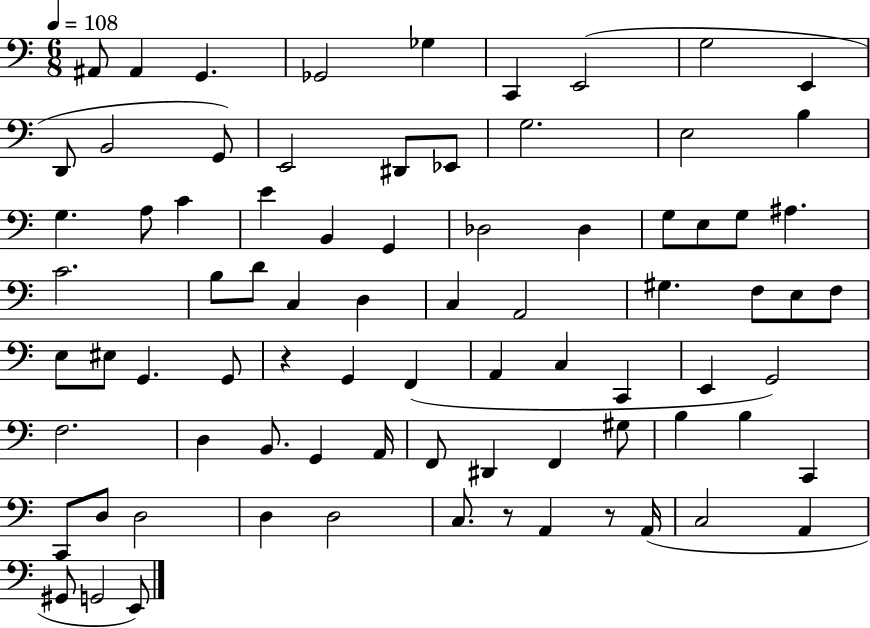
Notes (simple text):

A#2/e A#2/q G2/q. Gb2/h Gb3/q C2/q E2/h G3/h E2/q D2/e B2/h G2/e E2/h D#2/e Eb2/e G3/h. E3/h B3/q G3/q. A3/e C4/q E4/q B2/q G2/q Db3/h Db3/q G3/e E3/e G3/e A#3/q. C4/h. B3/e D4/e C3/q D3/q C3/q A2/h G#3/q. F3/e E3/e F3/e E3/e E#3/e G2/q. G2/e R/q G2/q F2/q A2/q C3/q C2/q E2/q G2/h F3/h. D3/q B2/e. G2/q A2/s F2/e D#2/q F2/q G#3/e B3/q B3/q C2/q C2/e D3/e D3/h D3/q D3/h C3/e. R/e A2/q R/e A2/s C3/h A2/q G#2/e G2/h E2/e